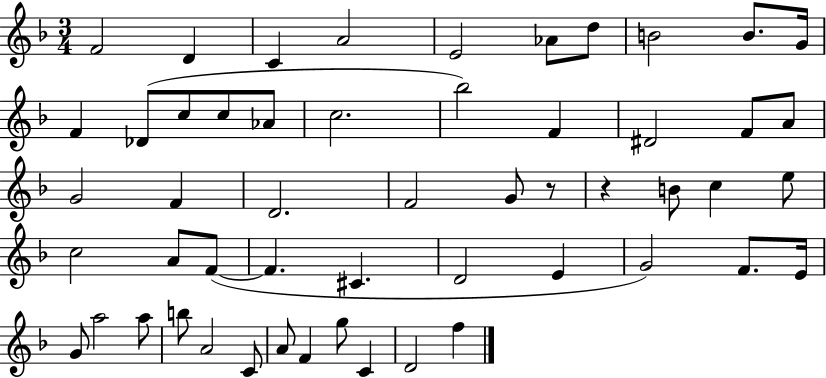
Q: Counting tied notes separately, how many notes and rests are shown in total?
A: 53